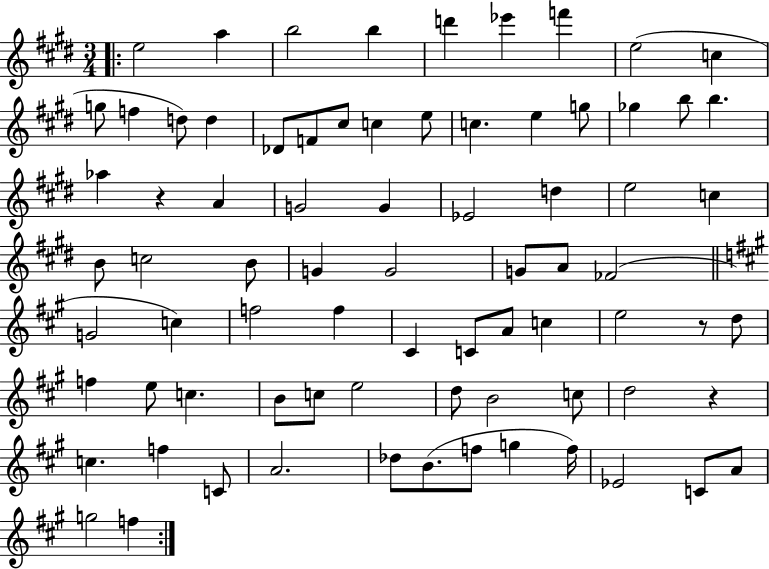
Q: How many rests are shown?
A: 3